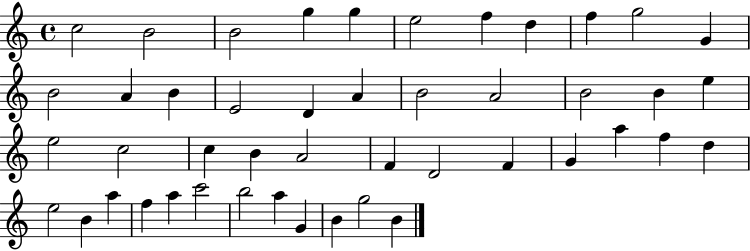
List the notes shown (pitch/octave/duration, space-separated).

C5/h B4/h B4/h G5/q G5/q E5/h F5/q D5/q F5/q G5/h G4/q B4/h A4/q B4/q E4/h D4/q A4/q B4/h A4/h B4/h B4/q E5/q E5/h C5/h C5/q B4/q A4/h F4/q D4/h F4/q G4/q A5/q F5/q D5/q E5/h B4/q A5/q F5/q A5/q C6/h B5/h A5/q G4/q B4/q G5/h B4/q